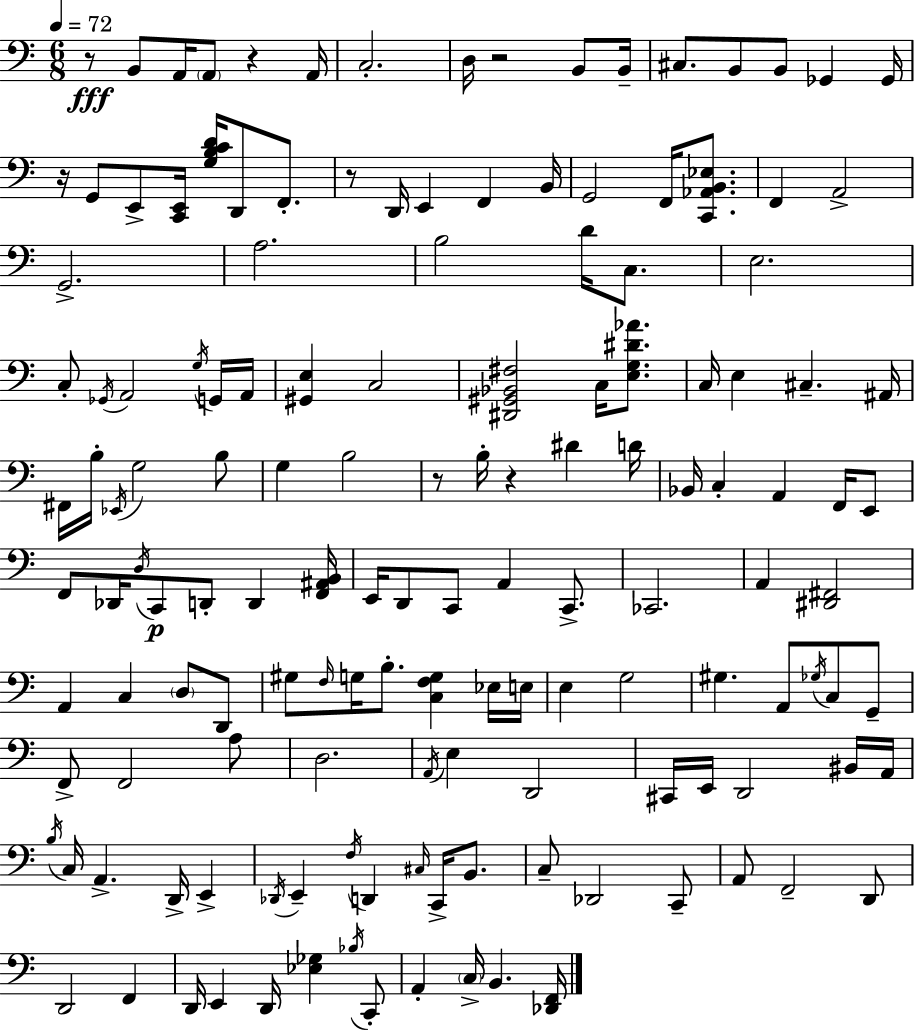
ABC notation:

X:1
T:
M:6/8
L:1/8
Q:1/4=72
K:C clef=bass
!fff!z B,, A,,/2 A,, z2 A,,/2 | .C,6 | D,/2 z4 B,, !tenuto!B,,/2 | ^C,3/2 B,, B,, _G,,2 _G,,/2 |
z/2 G,, !accent!E,, [C,,E,,]/2 [G,B,CD]/2 D,, .F,,3/2 | z D,,/2 E,,2 F,,2 B,,/2 | G,,4 F,,/2 [C,,_A,,B,,_E,]3/2 | F,,2 !accent!A,,4 |
!accent!G,,6 | A,6 | B,4 D/2 C,3/2 | E,6 |
.C, {/_G,,/2} A,,4 {/=G,/2} =G,,/2 A,,/2 | [^G,,E,]2 C,4 | [^D,,^G,,_B,,^F,]4 C,/2 [E,=G,^D_A]3/2 | C,/2 E,2 !tenuto!^C,3 ^A,,/2 |
^F,,/2 .B,/2 {/_E,,/2} G,4 B, | G,2 B,4 | z .B,/2 z2 ^D2 =D/2 | _B,,/2 .C,2 A,,2 F,,/2 E,, |
F,, _D,,/2 {/=D,/2} !p!C,, .=D,, =D,,2 [F,,^A,,B,,]/2 | E,,/2 D,, C,, A,,2 !accent!C,,3/2 | _C,,6 | A,,2 [^D,,^F,,]4 |
A,,2 C,2 D, D,, | ^G, {F,/2} =G,/2 .B,3/2 [C,F,=G,]2 _E,/2 =E,/2 | E,2 G,4 | ^G,3 A,, {/_G,/2} C, !tenuto!=G,, |
!accent!F,, F,,4 A, | D,6 | {/A,,/2} E,2 D,,4 | ^C,,/2 E,,/2 D,,4 ^B,,/2 A,,/2 |
{/B,/2} C,/2 !accent!A,,3 !accent!D,,/2 !accent!E,,2 | {/_D,,/2} !tenuto!E,,2 {/F,/2} =D,,2 {^C,/2} !accent!=C,,/2 B,,3/2 | !tenuto!C, _D,,4 !tenuto!C,, | A,, !tenuto!F,,4 D,, |
D,,4 F,,2 | D,,/2 E,,2 D,,/2 [_E,_G,]2 {/_B,/2} .C,, | .A,,2 !accent!C,/2 B,,3 [_D,,F,,]/2 |]